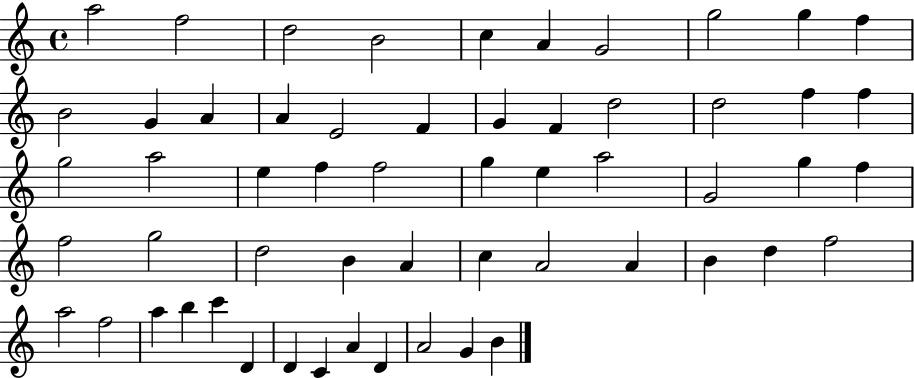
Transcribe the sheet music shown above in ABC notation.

X:1
T:
M:C
L:1/8
K:C
a4 f4 | d4 B4 | c2 A2 G4 | g4 g2 f2 |
B4 G2 A2 | A2 E4 F2 | G2 F2 d4 | d4 f2 f2 |
g4 a4 | e2 f2 f4 | g2 e2 a4 | G4 g2 f2 |
f4 g4 | d4 B2 A2 | c2 A4 A2 | B2 d2 f4 |
a4 f4 | a2 b2 c'2 D2 | D2 C2 A2 D2 | A4 G2 B2 |]